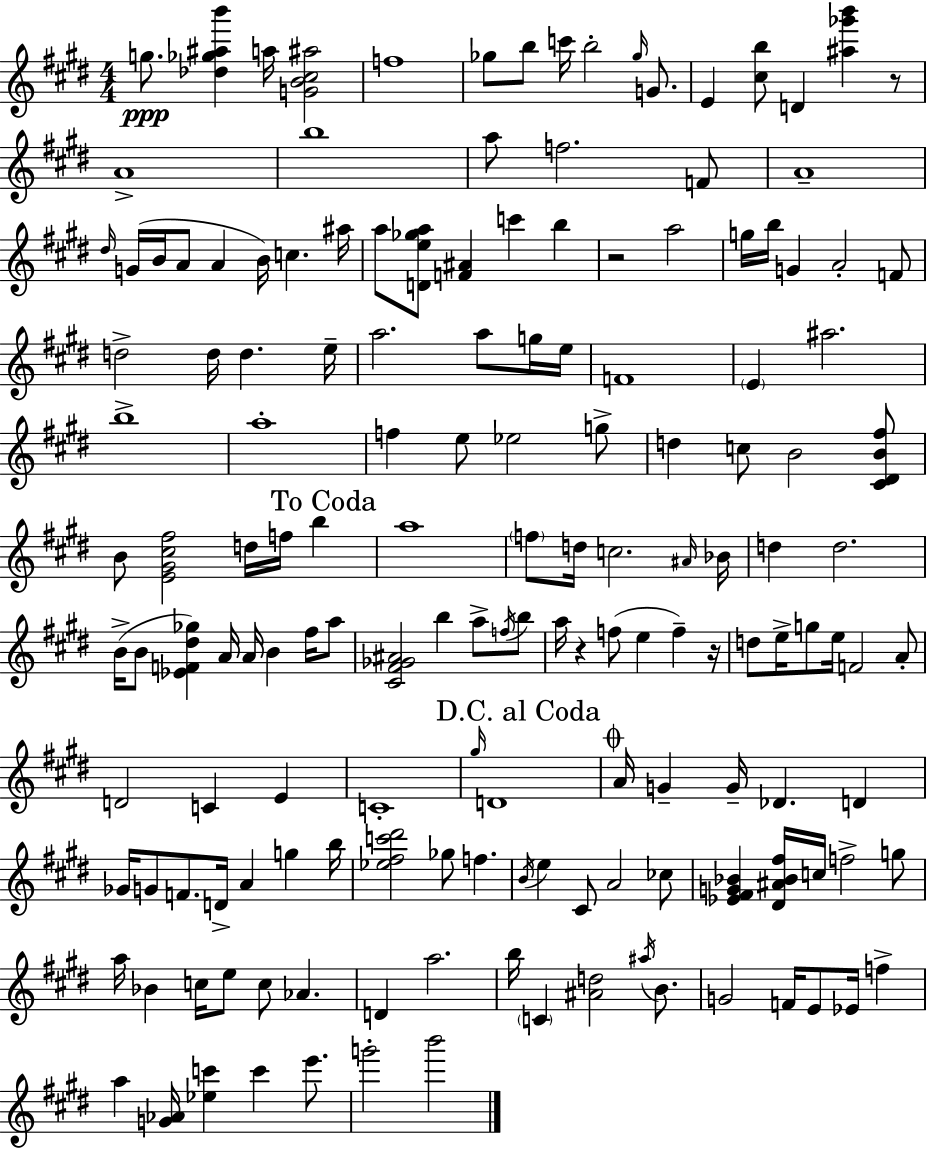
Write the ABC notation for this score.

X:1
T:
M:4/4
L:1/8
K:E
!ppp!=g3/2 [_d_g^ab']2 =a/2 [=GBc^a]4 | =f8 | _g b =c'/2 .b4 {_g/2} =G3/2 | E2 [cb] =D2 [^a_g'b']2 z |
!accent!A8 | b8 | a =f6 =F | !tenuto!A8 |
{d/2} (=G/2 B/2 A A2 B/2) =c3 ^a/2 | a [=De_ga] [=F^A]2 =c'2 b2 | z4 a4 | =g/2 b/2 =G2 .A4 =F |
!accent!=d4 =d/2 =d3 !tenuto!e/2 | a6 a =g/2 e/2 | =F8 | E2 ^a6 |
!accent!b8 | .a8 | =f2 e _e4 !accent!=g | =d2 =c B4 [^C^DBf] |
B [EGcf]4 =d/2 =f/2 b2 "^To Coda"| a8 | =f =d/2 =c6 {^A/2} _B/2 | =d2 =d6 |
(!accent!B/2 B [_E=Fd_g]2) A/2 A/2 B2 ^f/2 a | [CF_G^A]4 b2 !accent!=a {/=f/2} b | a/2 z2 (=f e2 !tenuto!=f2) z/2 | =d !accent!e/2 =g e/2 =F4 .A |
=D4 =C2 E2 | .=C8 | {g/2} =D8 "^D.C. al Coda"| !coda!A/2 !tenuto!=G2 !tenuto!=G/2 _D3 =D2 |
_G/2 =G =F3/2 !accent!=D/2 A2 =g2 b/2 | [_ef=c'd']4 _g =f3 | {/B/2} e2 C A4 _c | [_EF=G_B]2 [D^A_Bf]/2 =c/2 !accent!=f4 =g |
a/2 _B2 =c/2 e =c _A3 | =D2 a6 | b/2 =C2 [^A=d]4 {/^a/2} B3/2 | =G4 =F/2 E _E/2 !accent!=f2 |
a2 [=G_A]/2 [_e=c']2 =c'2 =e'3/2 | .=g'4 b'4 |]